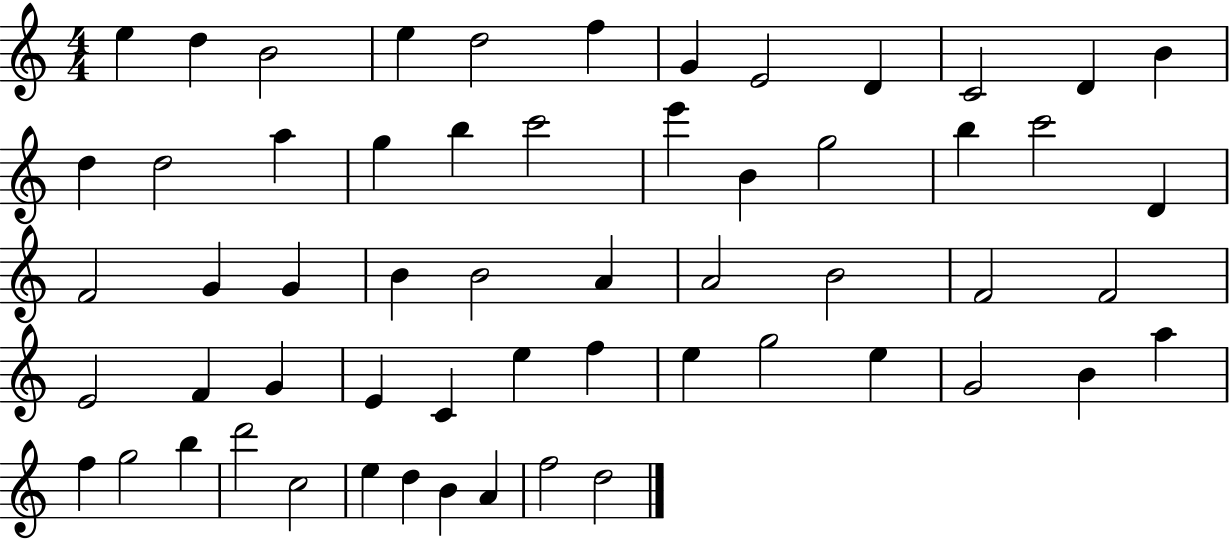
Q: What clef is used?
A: treble